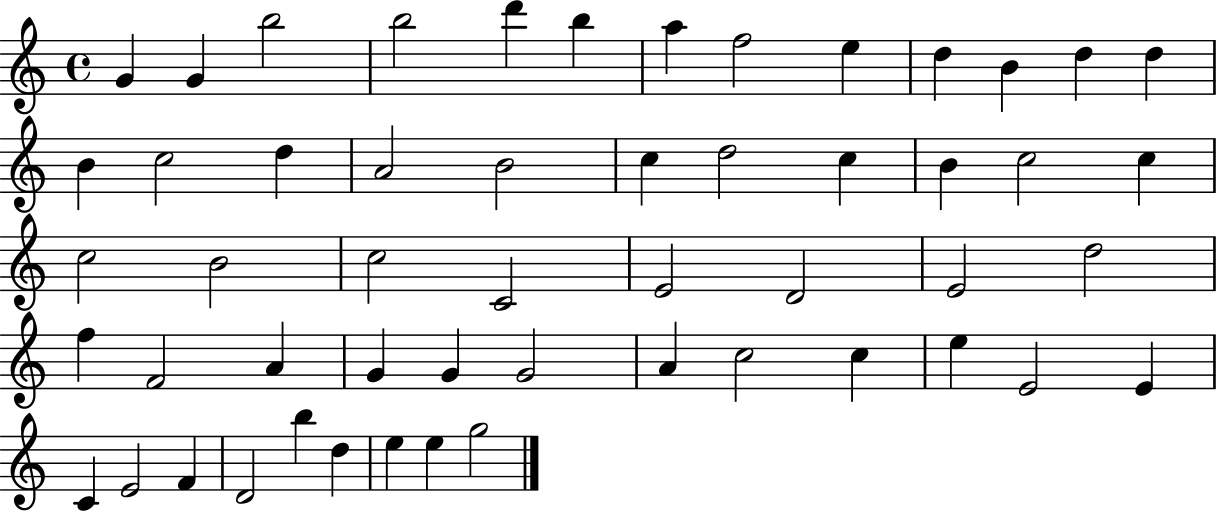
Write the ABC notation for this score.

X:1
T:
M:C
L:1/8
K:C
G2 G2 b4 | b4 d'2 b2 | a2 f4 e2 | d2 B2 d2 d2 |
B2 c4 d2 | A4 B4 | c2 d4 c2 | B2 c4 c2 |
c4 B4 | c4 C4 | E4 D4 | E4 d4 |
f2 F4 A2 | G2 G2 G4 | A2 c4 c2 | e2 E4 E2 |
C2 E4 F2 | D4 b2 d2 | e2 e2 g4 |]